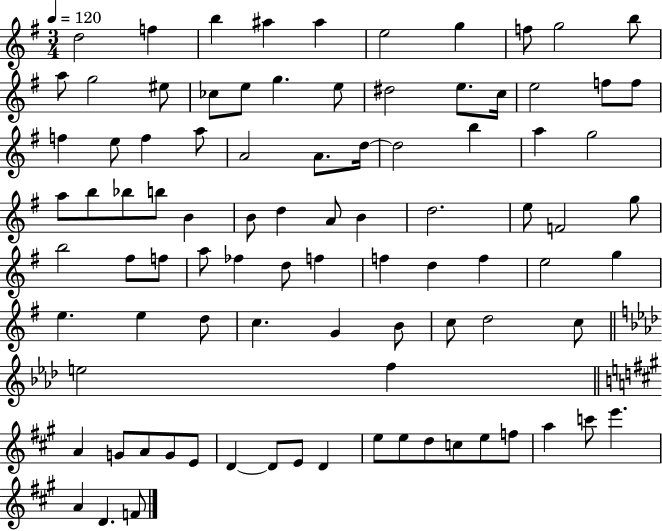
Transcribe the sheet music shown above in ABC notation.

X:1
T:
M:3/4
L:1/8
Q:1/4=120
K:G
d4 =f2 | b2 ^a2 ^a2 | e4 g2 | =f g4 b |
a g4 ^e | _c e g3 e | ^d4 e3/2 c/2 | e4 =f =f |
=f2 e =f2 a | A4 A3/2 d/2- | d4 b2 | a2 g4 |
a b _b =b =B2 | B d2 A B2 | d6 | e =F4 g |
b4 f =f | a _f2 d =f2 | =f2 d2 =f2 | e4 g2 |
e3 e2 d | c3 G2 B | c d4 c ||
K:Ab
=e4 f2 ||
K:A
A2 =G A =G E | D2- D E D2 | e e d =c e =f | a2 =c' e'3 |
A2 D3 =F |]